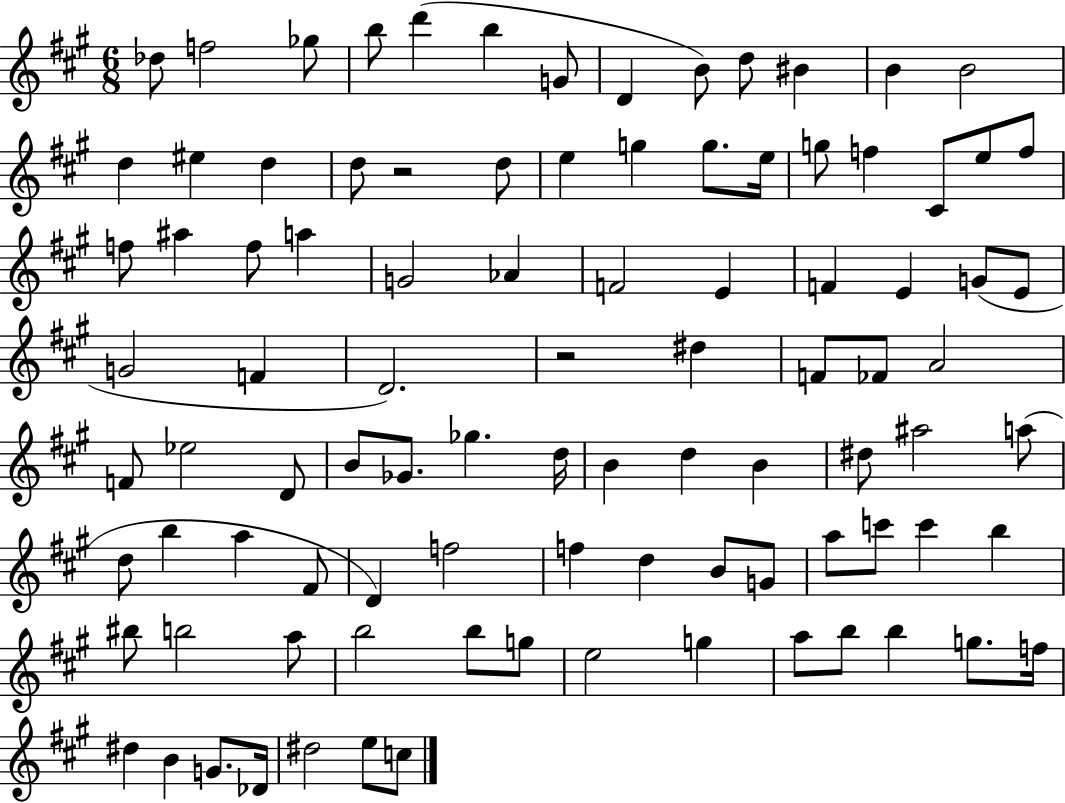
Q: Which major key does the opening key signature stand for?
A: A major